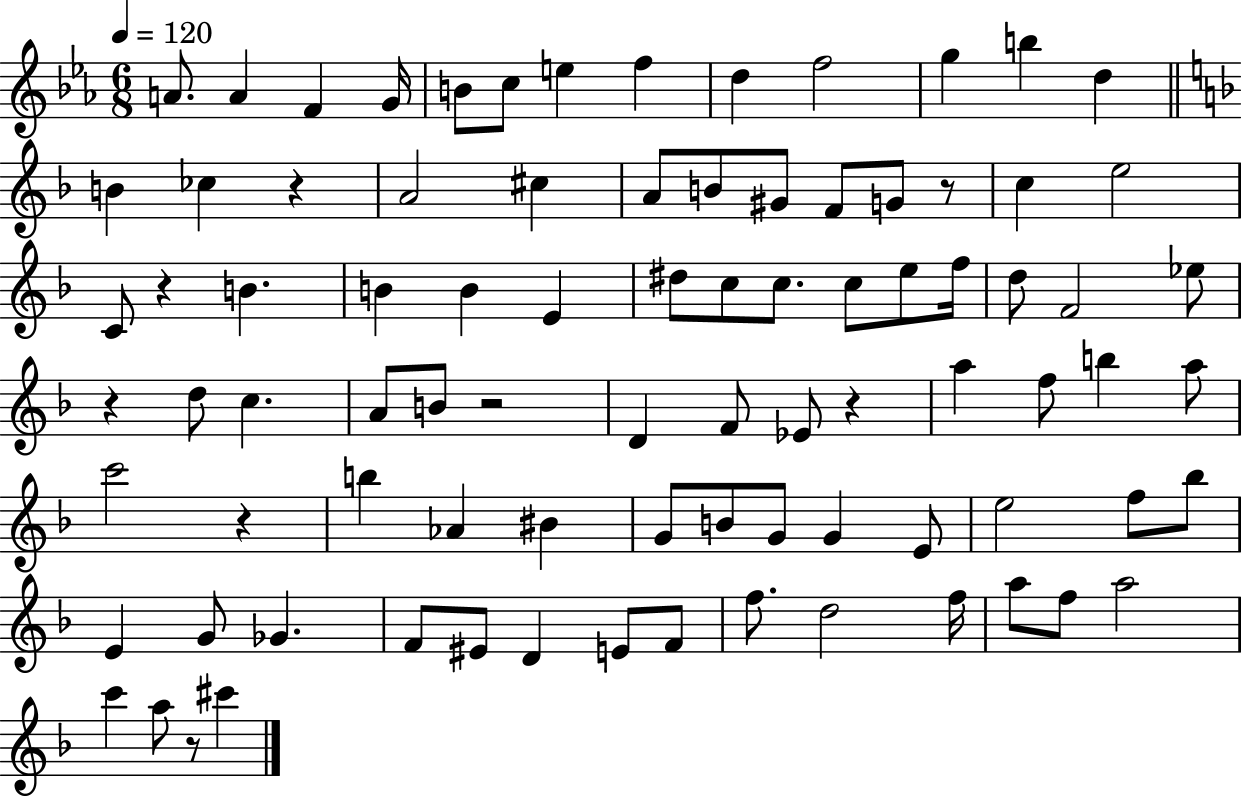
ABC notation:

X:1
T:
M:6/8
L:1/8
Q:1/4=120
K:Eb
=A3/2 =A2 F2 G/2 | =B c =e2 f2 | d2 f4 | g2 =b2 d2 ||
K:F
=B2 _c2 z2 | A4 ^c2 | A =B ^G F =G z | c2 e4 |
C z2 =B3 | =B2 =B2 E2 | ^d c c3/2 c e f/2 | d F4 _e |
z2 d c3 | A =B z4 | D2 F _E z2 | a2 f =b2 a |
c'4 z2 | =b2 _A2 ^B2 | G =B G G2 E | e4 f b |
E2 G _G3 | F ^E D2 =E F | f3/2 d4 f/2 | a f a4 |
c'2 a z ^c'2 |]